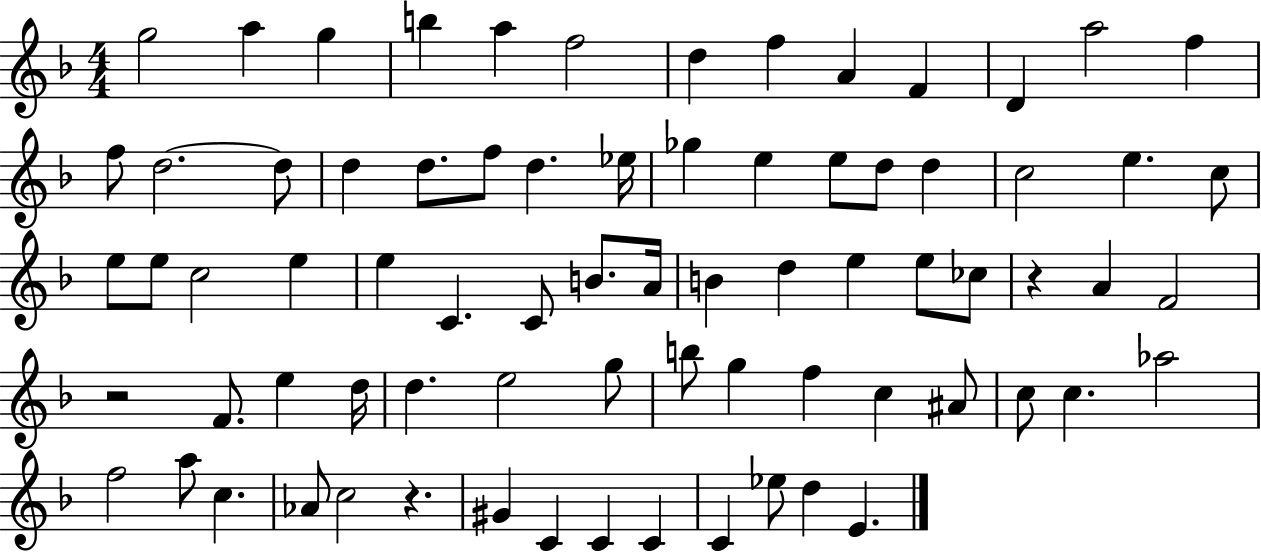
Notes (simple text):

G5/h A5/q G5/q B5/q A5/q F5/h D5/q F5/q A4/q F4/q D4/q A5/h F5/q F5/e D5/h. D5/e D5/q D5/e. F5/e D5/q. Eb5/s Gb5/q E5/q E5/e D5/e D5/q C5/h E5/q. C5/e E5/e E5/e C5/h E5/q E5/q C4/q. C4/e B4/e. A4/s B4/q D5/q E5/q E5/e Cb5/e R/q A4/q F4/h R/h F4/e. E5/q D5/s D5/q. E5/h G5/e B5/e G5/q F5/q C5/q A#4/e C5/e C5/q. Ab5/h F5/h A5/e C5/q. Ab4/e C5/h R/q. G#4/q C4/q C4/q C4/q C4/q Eb5/e D5/q E4/q.